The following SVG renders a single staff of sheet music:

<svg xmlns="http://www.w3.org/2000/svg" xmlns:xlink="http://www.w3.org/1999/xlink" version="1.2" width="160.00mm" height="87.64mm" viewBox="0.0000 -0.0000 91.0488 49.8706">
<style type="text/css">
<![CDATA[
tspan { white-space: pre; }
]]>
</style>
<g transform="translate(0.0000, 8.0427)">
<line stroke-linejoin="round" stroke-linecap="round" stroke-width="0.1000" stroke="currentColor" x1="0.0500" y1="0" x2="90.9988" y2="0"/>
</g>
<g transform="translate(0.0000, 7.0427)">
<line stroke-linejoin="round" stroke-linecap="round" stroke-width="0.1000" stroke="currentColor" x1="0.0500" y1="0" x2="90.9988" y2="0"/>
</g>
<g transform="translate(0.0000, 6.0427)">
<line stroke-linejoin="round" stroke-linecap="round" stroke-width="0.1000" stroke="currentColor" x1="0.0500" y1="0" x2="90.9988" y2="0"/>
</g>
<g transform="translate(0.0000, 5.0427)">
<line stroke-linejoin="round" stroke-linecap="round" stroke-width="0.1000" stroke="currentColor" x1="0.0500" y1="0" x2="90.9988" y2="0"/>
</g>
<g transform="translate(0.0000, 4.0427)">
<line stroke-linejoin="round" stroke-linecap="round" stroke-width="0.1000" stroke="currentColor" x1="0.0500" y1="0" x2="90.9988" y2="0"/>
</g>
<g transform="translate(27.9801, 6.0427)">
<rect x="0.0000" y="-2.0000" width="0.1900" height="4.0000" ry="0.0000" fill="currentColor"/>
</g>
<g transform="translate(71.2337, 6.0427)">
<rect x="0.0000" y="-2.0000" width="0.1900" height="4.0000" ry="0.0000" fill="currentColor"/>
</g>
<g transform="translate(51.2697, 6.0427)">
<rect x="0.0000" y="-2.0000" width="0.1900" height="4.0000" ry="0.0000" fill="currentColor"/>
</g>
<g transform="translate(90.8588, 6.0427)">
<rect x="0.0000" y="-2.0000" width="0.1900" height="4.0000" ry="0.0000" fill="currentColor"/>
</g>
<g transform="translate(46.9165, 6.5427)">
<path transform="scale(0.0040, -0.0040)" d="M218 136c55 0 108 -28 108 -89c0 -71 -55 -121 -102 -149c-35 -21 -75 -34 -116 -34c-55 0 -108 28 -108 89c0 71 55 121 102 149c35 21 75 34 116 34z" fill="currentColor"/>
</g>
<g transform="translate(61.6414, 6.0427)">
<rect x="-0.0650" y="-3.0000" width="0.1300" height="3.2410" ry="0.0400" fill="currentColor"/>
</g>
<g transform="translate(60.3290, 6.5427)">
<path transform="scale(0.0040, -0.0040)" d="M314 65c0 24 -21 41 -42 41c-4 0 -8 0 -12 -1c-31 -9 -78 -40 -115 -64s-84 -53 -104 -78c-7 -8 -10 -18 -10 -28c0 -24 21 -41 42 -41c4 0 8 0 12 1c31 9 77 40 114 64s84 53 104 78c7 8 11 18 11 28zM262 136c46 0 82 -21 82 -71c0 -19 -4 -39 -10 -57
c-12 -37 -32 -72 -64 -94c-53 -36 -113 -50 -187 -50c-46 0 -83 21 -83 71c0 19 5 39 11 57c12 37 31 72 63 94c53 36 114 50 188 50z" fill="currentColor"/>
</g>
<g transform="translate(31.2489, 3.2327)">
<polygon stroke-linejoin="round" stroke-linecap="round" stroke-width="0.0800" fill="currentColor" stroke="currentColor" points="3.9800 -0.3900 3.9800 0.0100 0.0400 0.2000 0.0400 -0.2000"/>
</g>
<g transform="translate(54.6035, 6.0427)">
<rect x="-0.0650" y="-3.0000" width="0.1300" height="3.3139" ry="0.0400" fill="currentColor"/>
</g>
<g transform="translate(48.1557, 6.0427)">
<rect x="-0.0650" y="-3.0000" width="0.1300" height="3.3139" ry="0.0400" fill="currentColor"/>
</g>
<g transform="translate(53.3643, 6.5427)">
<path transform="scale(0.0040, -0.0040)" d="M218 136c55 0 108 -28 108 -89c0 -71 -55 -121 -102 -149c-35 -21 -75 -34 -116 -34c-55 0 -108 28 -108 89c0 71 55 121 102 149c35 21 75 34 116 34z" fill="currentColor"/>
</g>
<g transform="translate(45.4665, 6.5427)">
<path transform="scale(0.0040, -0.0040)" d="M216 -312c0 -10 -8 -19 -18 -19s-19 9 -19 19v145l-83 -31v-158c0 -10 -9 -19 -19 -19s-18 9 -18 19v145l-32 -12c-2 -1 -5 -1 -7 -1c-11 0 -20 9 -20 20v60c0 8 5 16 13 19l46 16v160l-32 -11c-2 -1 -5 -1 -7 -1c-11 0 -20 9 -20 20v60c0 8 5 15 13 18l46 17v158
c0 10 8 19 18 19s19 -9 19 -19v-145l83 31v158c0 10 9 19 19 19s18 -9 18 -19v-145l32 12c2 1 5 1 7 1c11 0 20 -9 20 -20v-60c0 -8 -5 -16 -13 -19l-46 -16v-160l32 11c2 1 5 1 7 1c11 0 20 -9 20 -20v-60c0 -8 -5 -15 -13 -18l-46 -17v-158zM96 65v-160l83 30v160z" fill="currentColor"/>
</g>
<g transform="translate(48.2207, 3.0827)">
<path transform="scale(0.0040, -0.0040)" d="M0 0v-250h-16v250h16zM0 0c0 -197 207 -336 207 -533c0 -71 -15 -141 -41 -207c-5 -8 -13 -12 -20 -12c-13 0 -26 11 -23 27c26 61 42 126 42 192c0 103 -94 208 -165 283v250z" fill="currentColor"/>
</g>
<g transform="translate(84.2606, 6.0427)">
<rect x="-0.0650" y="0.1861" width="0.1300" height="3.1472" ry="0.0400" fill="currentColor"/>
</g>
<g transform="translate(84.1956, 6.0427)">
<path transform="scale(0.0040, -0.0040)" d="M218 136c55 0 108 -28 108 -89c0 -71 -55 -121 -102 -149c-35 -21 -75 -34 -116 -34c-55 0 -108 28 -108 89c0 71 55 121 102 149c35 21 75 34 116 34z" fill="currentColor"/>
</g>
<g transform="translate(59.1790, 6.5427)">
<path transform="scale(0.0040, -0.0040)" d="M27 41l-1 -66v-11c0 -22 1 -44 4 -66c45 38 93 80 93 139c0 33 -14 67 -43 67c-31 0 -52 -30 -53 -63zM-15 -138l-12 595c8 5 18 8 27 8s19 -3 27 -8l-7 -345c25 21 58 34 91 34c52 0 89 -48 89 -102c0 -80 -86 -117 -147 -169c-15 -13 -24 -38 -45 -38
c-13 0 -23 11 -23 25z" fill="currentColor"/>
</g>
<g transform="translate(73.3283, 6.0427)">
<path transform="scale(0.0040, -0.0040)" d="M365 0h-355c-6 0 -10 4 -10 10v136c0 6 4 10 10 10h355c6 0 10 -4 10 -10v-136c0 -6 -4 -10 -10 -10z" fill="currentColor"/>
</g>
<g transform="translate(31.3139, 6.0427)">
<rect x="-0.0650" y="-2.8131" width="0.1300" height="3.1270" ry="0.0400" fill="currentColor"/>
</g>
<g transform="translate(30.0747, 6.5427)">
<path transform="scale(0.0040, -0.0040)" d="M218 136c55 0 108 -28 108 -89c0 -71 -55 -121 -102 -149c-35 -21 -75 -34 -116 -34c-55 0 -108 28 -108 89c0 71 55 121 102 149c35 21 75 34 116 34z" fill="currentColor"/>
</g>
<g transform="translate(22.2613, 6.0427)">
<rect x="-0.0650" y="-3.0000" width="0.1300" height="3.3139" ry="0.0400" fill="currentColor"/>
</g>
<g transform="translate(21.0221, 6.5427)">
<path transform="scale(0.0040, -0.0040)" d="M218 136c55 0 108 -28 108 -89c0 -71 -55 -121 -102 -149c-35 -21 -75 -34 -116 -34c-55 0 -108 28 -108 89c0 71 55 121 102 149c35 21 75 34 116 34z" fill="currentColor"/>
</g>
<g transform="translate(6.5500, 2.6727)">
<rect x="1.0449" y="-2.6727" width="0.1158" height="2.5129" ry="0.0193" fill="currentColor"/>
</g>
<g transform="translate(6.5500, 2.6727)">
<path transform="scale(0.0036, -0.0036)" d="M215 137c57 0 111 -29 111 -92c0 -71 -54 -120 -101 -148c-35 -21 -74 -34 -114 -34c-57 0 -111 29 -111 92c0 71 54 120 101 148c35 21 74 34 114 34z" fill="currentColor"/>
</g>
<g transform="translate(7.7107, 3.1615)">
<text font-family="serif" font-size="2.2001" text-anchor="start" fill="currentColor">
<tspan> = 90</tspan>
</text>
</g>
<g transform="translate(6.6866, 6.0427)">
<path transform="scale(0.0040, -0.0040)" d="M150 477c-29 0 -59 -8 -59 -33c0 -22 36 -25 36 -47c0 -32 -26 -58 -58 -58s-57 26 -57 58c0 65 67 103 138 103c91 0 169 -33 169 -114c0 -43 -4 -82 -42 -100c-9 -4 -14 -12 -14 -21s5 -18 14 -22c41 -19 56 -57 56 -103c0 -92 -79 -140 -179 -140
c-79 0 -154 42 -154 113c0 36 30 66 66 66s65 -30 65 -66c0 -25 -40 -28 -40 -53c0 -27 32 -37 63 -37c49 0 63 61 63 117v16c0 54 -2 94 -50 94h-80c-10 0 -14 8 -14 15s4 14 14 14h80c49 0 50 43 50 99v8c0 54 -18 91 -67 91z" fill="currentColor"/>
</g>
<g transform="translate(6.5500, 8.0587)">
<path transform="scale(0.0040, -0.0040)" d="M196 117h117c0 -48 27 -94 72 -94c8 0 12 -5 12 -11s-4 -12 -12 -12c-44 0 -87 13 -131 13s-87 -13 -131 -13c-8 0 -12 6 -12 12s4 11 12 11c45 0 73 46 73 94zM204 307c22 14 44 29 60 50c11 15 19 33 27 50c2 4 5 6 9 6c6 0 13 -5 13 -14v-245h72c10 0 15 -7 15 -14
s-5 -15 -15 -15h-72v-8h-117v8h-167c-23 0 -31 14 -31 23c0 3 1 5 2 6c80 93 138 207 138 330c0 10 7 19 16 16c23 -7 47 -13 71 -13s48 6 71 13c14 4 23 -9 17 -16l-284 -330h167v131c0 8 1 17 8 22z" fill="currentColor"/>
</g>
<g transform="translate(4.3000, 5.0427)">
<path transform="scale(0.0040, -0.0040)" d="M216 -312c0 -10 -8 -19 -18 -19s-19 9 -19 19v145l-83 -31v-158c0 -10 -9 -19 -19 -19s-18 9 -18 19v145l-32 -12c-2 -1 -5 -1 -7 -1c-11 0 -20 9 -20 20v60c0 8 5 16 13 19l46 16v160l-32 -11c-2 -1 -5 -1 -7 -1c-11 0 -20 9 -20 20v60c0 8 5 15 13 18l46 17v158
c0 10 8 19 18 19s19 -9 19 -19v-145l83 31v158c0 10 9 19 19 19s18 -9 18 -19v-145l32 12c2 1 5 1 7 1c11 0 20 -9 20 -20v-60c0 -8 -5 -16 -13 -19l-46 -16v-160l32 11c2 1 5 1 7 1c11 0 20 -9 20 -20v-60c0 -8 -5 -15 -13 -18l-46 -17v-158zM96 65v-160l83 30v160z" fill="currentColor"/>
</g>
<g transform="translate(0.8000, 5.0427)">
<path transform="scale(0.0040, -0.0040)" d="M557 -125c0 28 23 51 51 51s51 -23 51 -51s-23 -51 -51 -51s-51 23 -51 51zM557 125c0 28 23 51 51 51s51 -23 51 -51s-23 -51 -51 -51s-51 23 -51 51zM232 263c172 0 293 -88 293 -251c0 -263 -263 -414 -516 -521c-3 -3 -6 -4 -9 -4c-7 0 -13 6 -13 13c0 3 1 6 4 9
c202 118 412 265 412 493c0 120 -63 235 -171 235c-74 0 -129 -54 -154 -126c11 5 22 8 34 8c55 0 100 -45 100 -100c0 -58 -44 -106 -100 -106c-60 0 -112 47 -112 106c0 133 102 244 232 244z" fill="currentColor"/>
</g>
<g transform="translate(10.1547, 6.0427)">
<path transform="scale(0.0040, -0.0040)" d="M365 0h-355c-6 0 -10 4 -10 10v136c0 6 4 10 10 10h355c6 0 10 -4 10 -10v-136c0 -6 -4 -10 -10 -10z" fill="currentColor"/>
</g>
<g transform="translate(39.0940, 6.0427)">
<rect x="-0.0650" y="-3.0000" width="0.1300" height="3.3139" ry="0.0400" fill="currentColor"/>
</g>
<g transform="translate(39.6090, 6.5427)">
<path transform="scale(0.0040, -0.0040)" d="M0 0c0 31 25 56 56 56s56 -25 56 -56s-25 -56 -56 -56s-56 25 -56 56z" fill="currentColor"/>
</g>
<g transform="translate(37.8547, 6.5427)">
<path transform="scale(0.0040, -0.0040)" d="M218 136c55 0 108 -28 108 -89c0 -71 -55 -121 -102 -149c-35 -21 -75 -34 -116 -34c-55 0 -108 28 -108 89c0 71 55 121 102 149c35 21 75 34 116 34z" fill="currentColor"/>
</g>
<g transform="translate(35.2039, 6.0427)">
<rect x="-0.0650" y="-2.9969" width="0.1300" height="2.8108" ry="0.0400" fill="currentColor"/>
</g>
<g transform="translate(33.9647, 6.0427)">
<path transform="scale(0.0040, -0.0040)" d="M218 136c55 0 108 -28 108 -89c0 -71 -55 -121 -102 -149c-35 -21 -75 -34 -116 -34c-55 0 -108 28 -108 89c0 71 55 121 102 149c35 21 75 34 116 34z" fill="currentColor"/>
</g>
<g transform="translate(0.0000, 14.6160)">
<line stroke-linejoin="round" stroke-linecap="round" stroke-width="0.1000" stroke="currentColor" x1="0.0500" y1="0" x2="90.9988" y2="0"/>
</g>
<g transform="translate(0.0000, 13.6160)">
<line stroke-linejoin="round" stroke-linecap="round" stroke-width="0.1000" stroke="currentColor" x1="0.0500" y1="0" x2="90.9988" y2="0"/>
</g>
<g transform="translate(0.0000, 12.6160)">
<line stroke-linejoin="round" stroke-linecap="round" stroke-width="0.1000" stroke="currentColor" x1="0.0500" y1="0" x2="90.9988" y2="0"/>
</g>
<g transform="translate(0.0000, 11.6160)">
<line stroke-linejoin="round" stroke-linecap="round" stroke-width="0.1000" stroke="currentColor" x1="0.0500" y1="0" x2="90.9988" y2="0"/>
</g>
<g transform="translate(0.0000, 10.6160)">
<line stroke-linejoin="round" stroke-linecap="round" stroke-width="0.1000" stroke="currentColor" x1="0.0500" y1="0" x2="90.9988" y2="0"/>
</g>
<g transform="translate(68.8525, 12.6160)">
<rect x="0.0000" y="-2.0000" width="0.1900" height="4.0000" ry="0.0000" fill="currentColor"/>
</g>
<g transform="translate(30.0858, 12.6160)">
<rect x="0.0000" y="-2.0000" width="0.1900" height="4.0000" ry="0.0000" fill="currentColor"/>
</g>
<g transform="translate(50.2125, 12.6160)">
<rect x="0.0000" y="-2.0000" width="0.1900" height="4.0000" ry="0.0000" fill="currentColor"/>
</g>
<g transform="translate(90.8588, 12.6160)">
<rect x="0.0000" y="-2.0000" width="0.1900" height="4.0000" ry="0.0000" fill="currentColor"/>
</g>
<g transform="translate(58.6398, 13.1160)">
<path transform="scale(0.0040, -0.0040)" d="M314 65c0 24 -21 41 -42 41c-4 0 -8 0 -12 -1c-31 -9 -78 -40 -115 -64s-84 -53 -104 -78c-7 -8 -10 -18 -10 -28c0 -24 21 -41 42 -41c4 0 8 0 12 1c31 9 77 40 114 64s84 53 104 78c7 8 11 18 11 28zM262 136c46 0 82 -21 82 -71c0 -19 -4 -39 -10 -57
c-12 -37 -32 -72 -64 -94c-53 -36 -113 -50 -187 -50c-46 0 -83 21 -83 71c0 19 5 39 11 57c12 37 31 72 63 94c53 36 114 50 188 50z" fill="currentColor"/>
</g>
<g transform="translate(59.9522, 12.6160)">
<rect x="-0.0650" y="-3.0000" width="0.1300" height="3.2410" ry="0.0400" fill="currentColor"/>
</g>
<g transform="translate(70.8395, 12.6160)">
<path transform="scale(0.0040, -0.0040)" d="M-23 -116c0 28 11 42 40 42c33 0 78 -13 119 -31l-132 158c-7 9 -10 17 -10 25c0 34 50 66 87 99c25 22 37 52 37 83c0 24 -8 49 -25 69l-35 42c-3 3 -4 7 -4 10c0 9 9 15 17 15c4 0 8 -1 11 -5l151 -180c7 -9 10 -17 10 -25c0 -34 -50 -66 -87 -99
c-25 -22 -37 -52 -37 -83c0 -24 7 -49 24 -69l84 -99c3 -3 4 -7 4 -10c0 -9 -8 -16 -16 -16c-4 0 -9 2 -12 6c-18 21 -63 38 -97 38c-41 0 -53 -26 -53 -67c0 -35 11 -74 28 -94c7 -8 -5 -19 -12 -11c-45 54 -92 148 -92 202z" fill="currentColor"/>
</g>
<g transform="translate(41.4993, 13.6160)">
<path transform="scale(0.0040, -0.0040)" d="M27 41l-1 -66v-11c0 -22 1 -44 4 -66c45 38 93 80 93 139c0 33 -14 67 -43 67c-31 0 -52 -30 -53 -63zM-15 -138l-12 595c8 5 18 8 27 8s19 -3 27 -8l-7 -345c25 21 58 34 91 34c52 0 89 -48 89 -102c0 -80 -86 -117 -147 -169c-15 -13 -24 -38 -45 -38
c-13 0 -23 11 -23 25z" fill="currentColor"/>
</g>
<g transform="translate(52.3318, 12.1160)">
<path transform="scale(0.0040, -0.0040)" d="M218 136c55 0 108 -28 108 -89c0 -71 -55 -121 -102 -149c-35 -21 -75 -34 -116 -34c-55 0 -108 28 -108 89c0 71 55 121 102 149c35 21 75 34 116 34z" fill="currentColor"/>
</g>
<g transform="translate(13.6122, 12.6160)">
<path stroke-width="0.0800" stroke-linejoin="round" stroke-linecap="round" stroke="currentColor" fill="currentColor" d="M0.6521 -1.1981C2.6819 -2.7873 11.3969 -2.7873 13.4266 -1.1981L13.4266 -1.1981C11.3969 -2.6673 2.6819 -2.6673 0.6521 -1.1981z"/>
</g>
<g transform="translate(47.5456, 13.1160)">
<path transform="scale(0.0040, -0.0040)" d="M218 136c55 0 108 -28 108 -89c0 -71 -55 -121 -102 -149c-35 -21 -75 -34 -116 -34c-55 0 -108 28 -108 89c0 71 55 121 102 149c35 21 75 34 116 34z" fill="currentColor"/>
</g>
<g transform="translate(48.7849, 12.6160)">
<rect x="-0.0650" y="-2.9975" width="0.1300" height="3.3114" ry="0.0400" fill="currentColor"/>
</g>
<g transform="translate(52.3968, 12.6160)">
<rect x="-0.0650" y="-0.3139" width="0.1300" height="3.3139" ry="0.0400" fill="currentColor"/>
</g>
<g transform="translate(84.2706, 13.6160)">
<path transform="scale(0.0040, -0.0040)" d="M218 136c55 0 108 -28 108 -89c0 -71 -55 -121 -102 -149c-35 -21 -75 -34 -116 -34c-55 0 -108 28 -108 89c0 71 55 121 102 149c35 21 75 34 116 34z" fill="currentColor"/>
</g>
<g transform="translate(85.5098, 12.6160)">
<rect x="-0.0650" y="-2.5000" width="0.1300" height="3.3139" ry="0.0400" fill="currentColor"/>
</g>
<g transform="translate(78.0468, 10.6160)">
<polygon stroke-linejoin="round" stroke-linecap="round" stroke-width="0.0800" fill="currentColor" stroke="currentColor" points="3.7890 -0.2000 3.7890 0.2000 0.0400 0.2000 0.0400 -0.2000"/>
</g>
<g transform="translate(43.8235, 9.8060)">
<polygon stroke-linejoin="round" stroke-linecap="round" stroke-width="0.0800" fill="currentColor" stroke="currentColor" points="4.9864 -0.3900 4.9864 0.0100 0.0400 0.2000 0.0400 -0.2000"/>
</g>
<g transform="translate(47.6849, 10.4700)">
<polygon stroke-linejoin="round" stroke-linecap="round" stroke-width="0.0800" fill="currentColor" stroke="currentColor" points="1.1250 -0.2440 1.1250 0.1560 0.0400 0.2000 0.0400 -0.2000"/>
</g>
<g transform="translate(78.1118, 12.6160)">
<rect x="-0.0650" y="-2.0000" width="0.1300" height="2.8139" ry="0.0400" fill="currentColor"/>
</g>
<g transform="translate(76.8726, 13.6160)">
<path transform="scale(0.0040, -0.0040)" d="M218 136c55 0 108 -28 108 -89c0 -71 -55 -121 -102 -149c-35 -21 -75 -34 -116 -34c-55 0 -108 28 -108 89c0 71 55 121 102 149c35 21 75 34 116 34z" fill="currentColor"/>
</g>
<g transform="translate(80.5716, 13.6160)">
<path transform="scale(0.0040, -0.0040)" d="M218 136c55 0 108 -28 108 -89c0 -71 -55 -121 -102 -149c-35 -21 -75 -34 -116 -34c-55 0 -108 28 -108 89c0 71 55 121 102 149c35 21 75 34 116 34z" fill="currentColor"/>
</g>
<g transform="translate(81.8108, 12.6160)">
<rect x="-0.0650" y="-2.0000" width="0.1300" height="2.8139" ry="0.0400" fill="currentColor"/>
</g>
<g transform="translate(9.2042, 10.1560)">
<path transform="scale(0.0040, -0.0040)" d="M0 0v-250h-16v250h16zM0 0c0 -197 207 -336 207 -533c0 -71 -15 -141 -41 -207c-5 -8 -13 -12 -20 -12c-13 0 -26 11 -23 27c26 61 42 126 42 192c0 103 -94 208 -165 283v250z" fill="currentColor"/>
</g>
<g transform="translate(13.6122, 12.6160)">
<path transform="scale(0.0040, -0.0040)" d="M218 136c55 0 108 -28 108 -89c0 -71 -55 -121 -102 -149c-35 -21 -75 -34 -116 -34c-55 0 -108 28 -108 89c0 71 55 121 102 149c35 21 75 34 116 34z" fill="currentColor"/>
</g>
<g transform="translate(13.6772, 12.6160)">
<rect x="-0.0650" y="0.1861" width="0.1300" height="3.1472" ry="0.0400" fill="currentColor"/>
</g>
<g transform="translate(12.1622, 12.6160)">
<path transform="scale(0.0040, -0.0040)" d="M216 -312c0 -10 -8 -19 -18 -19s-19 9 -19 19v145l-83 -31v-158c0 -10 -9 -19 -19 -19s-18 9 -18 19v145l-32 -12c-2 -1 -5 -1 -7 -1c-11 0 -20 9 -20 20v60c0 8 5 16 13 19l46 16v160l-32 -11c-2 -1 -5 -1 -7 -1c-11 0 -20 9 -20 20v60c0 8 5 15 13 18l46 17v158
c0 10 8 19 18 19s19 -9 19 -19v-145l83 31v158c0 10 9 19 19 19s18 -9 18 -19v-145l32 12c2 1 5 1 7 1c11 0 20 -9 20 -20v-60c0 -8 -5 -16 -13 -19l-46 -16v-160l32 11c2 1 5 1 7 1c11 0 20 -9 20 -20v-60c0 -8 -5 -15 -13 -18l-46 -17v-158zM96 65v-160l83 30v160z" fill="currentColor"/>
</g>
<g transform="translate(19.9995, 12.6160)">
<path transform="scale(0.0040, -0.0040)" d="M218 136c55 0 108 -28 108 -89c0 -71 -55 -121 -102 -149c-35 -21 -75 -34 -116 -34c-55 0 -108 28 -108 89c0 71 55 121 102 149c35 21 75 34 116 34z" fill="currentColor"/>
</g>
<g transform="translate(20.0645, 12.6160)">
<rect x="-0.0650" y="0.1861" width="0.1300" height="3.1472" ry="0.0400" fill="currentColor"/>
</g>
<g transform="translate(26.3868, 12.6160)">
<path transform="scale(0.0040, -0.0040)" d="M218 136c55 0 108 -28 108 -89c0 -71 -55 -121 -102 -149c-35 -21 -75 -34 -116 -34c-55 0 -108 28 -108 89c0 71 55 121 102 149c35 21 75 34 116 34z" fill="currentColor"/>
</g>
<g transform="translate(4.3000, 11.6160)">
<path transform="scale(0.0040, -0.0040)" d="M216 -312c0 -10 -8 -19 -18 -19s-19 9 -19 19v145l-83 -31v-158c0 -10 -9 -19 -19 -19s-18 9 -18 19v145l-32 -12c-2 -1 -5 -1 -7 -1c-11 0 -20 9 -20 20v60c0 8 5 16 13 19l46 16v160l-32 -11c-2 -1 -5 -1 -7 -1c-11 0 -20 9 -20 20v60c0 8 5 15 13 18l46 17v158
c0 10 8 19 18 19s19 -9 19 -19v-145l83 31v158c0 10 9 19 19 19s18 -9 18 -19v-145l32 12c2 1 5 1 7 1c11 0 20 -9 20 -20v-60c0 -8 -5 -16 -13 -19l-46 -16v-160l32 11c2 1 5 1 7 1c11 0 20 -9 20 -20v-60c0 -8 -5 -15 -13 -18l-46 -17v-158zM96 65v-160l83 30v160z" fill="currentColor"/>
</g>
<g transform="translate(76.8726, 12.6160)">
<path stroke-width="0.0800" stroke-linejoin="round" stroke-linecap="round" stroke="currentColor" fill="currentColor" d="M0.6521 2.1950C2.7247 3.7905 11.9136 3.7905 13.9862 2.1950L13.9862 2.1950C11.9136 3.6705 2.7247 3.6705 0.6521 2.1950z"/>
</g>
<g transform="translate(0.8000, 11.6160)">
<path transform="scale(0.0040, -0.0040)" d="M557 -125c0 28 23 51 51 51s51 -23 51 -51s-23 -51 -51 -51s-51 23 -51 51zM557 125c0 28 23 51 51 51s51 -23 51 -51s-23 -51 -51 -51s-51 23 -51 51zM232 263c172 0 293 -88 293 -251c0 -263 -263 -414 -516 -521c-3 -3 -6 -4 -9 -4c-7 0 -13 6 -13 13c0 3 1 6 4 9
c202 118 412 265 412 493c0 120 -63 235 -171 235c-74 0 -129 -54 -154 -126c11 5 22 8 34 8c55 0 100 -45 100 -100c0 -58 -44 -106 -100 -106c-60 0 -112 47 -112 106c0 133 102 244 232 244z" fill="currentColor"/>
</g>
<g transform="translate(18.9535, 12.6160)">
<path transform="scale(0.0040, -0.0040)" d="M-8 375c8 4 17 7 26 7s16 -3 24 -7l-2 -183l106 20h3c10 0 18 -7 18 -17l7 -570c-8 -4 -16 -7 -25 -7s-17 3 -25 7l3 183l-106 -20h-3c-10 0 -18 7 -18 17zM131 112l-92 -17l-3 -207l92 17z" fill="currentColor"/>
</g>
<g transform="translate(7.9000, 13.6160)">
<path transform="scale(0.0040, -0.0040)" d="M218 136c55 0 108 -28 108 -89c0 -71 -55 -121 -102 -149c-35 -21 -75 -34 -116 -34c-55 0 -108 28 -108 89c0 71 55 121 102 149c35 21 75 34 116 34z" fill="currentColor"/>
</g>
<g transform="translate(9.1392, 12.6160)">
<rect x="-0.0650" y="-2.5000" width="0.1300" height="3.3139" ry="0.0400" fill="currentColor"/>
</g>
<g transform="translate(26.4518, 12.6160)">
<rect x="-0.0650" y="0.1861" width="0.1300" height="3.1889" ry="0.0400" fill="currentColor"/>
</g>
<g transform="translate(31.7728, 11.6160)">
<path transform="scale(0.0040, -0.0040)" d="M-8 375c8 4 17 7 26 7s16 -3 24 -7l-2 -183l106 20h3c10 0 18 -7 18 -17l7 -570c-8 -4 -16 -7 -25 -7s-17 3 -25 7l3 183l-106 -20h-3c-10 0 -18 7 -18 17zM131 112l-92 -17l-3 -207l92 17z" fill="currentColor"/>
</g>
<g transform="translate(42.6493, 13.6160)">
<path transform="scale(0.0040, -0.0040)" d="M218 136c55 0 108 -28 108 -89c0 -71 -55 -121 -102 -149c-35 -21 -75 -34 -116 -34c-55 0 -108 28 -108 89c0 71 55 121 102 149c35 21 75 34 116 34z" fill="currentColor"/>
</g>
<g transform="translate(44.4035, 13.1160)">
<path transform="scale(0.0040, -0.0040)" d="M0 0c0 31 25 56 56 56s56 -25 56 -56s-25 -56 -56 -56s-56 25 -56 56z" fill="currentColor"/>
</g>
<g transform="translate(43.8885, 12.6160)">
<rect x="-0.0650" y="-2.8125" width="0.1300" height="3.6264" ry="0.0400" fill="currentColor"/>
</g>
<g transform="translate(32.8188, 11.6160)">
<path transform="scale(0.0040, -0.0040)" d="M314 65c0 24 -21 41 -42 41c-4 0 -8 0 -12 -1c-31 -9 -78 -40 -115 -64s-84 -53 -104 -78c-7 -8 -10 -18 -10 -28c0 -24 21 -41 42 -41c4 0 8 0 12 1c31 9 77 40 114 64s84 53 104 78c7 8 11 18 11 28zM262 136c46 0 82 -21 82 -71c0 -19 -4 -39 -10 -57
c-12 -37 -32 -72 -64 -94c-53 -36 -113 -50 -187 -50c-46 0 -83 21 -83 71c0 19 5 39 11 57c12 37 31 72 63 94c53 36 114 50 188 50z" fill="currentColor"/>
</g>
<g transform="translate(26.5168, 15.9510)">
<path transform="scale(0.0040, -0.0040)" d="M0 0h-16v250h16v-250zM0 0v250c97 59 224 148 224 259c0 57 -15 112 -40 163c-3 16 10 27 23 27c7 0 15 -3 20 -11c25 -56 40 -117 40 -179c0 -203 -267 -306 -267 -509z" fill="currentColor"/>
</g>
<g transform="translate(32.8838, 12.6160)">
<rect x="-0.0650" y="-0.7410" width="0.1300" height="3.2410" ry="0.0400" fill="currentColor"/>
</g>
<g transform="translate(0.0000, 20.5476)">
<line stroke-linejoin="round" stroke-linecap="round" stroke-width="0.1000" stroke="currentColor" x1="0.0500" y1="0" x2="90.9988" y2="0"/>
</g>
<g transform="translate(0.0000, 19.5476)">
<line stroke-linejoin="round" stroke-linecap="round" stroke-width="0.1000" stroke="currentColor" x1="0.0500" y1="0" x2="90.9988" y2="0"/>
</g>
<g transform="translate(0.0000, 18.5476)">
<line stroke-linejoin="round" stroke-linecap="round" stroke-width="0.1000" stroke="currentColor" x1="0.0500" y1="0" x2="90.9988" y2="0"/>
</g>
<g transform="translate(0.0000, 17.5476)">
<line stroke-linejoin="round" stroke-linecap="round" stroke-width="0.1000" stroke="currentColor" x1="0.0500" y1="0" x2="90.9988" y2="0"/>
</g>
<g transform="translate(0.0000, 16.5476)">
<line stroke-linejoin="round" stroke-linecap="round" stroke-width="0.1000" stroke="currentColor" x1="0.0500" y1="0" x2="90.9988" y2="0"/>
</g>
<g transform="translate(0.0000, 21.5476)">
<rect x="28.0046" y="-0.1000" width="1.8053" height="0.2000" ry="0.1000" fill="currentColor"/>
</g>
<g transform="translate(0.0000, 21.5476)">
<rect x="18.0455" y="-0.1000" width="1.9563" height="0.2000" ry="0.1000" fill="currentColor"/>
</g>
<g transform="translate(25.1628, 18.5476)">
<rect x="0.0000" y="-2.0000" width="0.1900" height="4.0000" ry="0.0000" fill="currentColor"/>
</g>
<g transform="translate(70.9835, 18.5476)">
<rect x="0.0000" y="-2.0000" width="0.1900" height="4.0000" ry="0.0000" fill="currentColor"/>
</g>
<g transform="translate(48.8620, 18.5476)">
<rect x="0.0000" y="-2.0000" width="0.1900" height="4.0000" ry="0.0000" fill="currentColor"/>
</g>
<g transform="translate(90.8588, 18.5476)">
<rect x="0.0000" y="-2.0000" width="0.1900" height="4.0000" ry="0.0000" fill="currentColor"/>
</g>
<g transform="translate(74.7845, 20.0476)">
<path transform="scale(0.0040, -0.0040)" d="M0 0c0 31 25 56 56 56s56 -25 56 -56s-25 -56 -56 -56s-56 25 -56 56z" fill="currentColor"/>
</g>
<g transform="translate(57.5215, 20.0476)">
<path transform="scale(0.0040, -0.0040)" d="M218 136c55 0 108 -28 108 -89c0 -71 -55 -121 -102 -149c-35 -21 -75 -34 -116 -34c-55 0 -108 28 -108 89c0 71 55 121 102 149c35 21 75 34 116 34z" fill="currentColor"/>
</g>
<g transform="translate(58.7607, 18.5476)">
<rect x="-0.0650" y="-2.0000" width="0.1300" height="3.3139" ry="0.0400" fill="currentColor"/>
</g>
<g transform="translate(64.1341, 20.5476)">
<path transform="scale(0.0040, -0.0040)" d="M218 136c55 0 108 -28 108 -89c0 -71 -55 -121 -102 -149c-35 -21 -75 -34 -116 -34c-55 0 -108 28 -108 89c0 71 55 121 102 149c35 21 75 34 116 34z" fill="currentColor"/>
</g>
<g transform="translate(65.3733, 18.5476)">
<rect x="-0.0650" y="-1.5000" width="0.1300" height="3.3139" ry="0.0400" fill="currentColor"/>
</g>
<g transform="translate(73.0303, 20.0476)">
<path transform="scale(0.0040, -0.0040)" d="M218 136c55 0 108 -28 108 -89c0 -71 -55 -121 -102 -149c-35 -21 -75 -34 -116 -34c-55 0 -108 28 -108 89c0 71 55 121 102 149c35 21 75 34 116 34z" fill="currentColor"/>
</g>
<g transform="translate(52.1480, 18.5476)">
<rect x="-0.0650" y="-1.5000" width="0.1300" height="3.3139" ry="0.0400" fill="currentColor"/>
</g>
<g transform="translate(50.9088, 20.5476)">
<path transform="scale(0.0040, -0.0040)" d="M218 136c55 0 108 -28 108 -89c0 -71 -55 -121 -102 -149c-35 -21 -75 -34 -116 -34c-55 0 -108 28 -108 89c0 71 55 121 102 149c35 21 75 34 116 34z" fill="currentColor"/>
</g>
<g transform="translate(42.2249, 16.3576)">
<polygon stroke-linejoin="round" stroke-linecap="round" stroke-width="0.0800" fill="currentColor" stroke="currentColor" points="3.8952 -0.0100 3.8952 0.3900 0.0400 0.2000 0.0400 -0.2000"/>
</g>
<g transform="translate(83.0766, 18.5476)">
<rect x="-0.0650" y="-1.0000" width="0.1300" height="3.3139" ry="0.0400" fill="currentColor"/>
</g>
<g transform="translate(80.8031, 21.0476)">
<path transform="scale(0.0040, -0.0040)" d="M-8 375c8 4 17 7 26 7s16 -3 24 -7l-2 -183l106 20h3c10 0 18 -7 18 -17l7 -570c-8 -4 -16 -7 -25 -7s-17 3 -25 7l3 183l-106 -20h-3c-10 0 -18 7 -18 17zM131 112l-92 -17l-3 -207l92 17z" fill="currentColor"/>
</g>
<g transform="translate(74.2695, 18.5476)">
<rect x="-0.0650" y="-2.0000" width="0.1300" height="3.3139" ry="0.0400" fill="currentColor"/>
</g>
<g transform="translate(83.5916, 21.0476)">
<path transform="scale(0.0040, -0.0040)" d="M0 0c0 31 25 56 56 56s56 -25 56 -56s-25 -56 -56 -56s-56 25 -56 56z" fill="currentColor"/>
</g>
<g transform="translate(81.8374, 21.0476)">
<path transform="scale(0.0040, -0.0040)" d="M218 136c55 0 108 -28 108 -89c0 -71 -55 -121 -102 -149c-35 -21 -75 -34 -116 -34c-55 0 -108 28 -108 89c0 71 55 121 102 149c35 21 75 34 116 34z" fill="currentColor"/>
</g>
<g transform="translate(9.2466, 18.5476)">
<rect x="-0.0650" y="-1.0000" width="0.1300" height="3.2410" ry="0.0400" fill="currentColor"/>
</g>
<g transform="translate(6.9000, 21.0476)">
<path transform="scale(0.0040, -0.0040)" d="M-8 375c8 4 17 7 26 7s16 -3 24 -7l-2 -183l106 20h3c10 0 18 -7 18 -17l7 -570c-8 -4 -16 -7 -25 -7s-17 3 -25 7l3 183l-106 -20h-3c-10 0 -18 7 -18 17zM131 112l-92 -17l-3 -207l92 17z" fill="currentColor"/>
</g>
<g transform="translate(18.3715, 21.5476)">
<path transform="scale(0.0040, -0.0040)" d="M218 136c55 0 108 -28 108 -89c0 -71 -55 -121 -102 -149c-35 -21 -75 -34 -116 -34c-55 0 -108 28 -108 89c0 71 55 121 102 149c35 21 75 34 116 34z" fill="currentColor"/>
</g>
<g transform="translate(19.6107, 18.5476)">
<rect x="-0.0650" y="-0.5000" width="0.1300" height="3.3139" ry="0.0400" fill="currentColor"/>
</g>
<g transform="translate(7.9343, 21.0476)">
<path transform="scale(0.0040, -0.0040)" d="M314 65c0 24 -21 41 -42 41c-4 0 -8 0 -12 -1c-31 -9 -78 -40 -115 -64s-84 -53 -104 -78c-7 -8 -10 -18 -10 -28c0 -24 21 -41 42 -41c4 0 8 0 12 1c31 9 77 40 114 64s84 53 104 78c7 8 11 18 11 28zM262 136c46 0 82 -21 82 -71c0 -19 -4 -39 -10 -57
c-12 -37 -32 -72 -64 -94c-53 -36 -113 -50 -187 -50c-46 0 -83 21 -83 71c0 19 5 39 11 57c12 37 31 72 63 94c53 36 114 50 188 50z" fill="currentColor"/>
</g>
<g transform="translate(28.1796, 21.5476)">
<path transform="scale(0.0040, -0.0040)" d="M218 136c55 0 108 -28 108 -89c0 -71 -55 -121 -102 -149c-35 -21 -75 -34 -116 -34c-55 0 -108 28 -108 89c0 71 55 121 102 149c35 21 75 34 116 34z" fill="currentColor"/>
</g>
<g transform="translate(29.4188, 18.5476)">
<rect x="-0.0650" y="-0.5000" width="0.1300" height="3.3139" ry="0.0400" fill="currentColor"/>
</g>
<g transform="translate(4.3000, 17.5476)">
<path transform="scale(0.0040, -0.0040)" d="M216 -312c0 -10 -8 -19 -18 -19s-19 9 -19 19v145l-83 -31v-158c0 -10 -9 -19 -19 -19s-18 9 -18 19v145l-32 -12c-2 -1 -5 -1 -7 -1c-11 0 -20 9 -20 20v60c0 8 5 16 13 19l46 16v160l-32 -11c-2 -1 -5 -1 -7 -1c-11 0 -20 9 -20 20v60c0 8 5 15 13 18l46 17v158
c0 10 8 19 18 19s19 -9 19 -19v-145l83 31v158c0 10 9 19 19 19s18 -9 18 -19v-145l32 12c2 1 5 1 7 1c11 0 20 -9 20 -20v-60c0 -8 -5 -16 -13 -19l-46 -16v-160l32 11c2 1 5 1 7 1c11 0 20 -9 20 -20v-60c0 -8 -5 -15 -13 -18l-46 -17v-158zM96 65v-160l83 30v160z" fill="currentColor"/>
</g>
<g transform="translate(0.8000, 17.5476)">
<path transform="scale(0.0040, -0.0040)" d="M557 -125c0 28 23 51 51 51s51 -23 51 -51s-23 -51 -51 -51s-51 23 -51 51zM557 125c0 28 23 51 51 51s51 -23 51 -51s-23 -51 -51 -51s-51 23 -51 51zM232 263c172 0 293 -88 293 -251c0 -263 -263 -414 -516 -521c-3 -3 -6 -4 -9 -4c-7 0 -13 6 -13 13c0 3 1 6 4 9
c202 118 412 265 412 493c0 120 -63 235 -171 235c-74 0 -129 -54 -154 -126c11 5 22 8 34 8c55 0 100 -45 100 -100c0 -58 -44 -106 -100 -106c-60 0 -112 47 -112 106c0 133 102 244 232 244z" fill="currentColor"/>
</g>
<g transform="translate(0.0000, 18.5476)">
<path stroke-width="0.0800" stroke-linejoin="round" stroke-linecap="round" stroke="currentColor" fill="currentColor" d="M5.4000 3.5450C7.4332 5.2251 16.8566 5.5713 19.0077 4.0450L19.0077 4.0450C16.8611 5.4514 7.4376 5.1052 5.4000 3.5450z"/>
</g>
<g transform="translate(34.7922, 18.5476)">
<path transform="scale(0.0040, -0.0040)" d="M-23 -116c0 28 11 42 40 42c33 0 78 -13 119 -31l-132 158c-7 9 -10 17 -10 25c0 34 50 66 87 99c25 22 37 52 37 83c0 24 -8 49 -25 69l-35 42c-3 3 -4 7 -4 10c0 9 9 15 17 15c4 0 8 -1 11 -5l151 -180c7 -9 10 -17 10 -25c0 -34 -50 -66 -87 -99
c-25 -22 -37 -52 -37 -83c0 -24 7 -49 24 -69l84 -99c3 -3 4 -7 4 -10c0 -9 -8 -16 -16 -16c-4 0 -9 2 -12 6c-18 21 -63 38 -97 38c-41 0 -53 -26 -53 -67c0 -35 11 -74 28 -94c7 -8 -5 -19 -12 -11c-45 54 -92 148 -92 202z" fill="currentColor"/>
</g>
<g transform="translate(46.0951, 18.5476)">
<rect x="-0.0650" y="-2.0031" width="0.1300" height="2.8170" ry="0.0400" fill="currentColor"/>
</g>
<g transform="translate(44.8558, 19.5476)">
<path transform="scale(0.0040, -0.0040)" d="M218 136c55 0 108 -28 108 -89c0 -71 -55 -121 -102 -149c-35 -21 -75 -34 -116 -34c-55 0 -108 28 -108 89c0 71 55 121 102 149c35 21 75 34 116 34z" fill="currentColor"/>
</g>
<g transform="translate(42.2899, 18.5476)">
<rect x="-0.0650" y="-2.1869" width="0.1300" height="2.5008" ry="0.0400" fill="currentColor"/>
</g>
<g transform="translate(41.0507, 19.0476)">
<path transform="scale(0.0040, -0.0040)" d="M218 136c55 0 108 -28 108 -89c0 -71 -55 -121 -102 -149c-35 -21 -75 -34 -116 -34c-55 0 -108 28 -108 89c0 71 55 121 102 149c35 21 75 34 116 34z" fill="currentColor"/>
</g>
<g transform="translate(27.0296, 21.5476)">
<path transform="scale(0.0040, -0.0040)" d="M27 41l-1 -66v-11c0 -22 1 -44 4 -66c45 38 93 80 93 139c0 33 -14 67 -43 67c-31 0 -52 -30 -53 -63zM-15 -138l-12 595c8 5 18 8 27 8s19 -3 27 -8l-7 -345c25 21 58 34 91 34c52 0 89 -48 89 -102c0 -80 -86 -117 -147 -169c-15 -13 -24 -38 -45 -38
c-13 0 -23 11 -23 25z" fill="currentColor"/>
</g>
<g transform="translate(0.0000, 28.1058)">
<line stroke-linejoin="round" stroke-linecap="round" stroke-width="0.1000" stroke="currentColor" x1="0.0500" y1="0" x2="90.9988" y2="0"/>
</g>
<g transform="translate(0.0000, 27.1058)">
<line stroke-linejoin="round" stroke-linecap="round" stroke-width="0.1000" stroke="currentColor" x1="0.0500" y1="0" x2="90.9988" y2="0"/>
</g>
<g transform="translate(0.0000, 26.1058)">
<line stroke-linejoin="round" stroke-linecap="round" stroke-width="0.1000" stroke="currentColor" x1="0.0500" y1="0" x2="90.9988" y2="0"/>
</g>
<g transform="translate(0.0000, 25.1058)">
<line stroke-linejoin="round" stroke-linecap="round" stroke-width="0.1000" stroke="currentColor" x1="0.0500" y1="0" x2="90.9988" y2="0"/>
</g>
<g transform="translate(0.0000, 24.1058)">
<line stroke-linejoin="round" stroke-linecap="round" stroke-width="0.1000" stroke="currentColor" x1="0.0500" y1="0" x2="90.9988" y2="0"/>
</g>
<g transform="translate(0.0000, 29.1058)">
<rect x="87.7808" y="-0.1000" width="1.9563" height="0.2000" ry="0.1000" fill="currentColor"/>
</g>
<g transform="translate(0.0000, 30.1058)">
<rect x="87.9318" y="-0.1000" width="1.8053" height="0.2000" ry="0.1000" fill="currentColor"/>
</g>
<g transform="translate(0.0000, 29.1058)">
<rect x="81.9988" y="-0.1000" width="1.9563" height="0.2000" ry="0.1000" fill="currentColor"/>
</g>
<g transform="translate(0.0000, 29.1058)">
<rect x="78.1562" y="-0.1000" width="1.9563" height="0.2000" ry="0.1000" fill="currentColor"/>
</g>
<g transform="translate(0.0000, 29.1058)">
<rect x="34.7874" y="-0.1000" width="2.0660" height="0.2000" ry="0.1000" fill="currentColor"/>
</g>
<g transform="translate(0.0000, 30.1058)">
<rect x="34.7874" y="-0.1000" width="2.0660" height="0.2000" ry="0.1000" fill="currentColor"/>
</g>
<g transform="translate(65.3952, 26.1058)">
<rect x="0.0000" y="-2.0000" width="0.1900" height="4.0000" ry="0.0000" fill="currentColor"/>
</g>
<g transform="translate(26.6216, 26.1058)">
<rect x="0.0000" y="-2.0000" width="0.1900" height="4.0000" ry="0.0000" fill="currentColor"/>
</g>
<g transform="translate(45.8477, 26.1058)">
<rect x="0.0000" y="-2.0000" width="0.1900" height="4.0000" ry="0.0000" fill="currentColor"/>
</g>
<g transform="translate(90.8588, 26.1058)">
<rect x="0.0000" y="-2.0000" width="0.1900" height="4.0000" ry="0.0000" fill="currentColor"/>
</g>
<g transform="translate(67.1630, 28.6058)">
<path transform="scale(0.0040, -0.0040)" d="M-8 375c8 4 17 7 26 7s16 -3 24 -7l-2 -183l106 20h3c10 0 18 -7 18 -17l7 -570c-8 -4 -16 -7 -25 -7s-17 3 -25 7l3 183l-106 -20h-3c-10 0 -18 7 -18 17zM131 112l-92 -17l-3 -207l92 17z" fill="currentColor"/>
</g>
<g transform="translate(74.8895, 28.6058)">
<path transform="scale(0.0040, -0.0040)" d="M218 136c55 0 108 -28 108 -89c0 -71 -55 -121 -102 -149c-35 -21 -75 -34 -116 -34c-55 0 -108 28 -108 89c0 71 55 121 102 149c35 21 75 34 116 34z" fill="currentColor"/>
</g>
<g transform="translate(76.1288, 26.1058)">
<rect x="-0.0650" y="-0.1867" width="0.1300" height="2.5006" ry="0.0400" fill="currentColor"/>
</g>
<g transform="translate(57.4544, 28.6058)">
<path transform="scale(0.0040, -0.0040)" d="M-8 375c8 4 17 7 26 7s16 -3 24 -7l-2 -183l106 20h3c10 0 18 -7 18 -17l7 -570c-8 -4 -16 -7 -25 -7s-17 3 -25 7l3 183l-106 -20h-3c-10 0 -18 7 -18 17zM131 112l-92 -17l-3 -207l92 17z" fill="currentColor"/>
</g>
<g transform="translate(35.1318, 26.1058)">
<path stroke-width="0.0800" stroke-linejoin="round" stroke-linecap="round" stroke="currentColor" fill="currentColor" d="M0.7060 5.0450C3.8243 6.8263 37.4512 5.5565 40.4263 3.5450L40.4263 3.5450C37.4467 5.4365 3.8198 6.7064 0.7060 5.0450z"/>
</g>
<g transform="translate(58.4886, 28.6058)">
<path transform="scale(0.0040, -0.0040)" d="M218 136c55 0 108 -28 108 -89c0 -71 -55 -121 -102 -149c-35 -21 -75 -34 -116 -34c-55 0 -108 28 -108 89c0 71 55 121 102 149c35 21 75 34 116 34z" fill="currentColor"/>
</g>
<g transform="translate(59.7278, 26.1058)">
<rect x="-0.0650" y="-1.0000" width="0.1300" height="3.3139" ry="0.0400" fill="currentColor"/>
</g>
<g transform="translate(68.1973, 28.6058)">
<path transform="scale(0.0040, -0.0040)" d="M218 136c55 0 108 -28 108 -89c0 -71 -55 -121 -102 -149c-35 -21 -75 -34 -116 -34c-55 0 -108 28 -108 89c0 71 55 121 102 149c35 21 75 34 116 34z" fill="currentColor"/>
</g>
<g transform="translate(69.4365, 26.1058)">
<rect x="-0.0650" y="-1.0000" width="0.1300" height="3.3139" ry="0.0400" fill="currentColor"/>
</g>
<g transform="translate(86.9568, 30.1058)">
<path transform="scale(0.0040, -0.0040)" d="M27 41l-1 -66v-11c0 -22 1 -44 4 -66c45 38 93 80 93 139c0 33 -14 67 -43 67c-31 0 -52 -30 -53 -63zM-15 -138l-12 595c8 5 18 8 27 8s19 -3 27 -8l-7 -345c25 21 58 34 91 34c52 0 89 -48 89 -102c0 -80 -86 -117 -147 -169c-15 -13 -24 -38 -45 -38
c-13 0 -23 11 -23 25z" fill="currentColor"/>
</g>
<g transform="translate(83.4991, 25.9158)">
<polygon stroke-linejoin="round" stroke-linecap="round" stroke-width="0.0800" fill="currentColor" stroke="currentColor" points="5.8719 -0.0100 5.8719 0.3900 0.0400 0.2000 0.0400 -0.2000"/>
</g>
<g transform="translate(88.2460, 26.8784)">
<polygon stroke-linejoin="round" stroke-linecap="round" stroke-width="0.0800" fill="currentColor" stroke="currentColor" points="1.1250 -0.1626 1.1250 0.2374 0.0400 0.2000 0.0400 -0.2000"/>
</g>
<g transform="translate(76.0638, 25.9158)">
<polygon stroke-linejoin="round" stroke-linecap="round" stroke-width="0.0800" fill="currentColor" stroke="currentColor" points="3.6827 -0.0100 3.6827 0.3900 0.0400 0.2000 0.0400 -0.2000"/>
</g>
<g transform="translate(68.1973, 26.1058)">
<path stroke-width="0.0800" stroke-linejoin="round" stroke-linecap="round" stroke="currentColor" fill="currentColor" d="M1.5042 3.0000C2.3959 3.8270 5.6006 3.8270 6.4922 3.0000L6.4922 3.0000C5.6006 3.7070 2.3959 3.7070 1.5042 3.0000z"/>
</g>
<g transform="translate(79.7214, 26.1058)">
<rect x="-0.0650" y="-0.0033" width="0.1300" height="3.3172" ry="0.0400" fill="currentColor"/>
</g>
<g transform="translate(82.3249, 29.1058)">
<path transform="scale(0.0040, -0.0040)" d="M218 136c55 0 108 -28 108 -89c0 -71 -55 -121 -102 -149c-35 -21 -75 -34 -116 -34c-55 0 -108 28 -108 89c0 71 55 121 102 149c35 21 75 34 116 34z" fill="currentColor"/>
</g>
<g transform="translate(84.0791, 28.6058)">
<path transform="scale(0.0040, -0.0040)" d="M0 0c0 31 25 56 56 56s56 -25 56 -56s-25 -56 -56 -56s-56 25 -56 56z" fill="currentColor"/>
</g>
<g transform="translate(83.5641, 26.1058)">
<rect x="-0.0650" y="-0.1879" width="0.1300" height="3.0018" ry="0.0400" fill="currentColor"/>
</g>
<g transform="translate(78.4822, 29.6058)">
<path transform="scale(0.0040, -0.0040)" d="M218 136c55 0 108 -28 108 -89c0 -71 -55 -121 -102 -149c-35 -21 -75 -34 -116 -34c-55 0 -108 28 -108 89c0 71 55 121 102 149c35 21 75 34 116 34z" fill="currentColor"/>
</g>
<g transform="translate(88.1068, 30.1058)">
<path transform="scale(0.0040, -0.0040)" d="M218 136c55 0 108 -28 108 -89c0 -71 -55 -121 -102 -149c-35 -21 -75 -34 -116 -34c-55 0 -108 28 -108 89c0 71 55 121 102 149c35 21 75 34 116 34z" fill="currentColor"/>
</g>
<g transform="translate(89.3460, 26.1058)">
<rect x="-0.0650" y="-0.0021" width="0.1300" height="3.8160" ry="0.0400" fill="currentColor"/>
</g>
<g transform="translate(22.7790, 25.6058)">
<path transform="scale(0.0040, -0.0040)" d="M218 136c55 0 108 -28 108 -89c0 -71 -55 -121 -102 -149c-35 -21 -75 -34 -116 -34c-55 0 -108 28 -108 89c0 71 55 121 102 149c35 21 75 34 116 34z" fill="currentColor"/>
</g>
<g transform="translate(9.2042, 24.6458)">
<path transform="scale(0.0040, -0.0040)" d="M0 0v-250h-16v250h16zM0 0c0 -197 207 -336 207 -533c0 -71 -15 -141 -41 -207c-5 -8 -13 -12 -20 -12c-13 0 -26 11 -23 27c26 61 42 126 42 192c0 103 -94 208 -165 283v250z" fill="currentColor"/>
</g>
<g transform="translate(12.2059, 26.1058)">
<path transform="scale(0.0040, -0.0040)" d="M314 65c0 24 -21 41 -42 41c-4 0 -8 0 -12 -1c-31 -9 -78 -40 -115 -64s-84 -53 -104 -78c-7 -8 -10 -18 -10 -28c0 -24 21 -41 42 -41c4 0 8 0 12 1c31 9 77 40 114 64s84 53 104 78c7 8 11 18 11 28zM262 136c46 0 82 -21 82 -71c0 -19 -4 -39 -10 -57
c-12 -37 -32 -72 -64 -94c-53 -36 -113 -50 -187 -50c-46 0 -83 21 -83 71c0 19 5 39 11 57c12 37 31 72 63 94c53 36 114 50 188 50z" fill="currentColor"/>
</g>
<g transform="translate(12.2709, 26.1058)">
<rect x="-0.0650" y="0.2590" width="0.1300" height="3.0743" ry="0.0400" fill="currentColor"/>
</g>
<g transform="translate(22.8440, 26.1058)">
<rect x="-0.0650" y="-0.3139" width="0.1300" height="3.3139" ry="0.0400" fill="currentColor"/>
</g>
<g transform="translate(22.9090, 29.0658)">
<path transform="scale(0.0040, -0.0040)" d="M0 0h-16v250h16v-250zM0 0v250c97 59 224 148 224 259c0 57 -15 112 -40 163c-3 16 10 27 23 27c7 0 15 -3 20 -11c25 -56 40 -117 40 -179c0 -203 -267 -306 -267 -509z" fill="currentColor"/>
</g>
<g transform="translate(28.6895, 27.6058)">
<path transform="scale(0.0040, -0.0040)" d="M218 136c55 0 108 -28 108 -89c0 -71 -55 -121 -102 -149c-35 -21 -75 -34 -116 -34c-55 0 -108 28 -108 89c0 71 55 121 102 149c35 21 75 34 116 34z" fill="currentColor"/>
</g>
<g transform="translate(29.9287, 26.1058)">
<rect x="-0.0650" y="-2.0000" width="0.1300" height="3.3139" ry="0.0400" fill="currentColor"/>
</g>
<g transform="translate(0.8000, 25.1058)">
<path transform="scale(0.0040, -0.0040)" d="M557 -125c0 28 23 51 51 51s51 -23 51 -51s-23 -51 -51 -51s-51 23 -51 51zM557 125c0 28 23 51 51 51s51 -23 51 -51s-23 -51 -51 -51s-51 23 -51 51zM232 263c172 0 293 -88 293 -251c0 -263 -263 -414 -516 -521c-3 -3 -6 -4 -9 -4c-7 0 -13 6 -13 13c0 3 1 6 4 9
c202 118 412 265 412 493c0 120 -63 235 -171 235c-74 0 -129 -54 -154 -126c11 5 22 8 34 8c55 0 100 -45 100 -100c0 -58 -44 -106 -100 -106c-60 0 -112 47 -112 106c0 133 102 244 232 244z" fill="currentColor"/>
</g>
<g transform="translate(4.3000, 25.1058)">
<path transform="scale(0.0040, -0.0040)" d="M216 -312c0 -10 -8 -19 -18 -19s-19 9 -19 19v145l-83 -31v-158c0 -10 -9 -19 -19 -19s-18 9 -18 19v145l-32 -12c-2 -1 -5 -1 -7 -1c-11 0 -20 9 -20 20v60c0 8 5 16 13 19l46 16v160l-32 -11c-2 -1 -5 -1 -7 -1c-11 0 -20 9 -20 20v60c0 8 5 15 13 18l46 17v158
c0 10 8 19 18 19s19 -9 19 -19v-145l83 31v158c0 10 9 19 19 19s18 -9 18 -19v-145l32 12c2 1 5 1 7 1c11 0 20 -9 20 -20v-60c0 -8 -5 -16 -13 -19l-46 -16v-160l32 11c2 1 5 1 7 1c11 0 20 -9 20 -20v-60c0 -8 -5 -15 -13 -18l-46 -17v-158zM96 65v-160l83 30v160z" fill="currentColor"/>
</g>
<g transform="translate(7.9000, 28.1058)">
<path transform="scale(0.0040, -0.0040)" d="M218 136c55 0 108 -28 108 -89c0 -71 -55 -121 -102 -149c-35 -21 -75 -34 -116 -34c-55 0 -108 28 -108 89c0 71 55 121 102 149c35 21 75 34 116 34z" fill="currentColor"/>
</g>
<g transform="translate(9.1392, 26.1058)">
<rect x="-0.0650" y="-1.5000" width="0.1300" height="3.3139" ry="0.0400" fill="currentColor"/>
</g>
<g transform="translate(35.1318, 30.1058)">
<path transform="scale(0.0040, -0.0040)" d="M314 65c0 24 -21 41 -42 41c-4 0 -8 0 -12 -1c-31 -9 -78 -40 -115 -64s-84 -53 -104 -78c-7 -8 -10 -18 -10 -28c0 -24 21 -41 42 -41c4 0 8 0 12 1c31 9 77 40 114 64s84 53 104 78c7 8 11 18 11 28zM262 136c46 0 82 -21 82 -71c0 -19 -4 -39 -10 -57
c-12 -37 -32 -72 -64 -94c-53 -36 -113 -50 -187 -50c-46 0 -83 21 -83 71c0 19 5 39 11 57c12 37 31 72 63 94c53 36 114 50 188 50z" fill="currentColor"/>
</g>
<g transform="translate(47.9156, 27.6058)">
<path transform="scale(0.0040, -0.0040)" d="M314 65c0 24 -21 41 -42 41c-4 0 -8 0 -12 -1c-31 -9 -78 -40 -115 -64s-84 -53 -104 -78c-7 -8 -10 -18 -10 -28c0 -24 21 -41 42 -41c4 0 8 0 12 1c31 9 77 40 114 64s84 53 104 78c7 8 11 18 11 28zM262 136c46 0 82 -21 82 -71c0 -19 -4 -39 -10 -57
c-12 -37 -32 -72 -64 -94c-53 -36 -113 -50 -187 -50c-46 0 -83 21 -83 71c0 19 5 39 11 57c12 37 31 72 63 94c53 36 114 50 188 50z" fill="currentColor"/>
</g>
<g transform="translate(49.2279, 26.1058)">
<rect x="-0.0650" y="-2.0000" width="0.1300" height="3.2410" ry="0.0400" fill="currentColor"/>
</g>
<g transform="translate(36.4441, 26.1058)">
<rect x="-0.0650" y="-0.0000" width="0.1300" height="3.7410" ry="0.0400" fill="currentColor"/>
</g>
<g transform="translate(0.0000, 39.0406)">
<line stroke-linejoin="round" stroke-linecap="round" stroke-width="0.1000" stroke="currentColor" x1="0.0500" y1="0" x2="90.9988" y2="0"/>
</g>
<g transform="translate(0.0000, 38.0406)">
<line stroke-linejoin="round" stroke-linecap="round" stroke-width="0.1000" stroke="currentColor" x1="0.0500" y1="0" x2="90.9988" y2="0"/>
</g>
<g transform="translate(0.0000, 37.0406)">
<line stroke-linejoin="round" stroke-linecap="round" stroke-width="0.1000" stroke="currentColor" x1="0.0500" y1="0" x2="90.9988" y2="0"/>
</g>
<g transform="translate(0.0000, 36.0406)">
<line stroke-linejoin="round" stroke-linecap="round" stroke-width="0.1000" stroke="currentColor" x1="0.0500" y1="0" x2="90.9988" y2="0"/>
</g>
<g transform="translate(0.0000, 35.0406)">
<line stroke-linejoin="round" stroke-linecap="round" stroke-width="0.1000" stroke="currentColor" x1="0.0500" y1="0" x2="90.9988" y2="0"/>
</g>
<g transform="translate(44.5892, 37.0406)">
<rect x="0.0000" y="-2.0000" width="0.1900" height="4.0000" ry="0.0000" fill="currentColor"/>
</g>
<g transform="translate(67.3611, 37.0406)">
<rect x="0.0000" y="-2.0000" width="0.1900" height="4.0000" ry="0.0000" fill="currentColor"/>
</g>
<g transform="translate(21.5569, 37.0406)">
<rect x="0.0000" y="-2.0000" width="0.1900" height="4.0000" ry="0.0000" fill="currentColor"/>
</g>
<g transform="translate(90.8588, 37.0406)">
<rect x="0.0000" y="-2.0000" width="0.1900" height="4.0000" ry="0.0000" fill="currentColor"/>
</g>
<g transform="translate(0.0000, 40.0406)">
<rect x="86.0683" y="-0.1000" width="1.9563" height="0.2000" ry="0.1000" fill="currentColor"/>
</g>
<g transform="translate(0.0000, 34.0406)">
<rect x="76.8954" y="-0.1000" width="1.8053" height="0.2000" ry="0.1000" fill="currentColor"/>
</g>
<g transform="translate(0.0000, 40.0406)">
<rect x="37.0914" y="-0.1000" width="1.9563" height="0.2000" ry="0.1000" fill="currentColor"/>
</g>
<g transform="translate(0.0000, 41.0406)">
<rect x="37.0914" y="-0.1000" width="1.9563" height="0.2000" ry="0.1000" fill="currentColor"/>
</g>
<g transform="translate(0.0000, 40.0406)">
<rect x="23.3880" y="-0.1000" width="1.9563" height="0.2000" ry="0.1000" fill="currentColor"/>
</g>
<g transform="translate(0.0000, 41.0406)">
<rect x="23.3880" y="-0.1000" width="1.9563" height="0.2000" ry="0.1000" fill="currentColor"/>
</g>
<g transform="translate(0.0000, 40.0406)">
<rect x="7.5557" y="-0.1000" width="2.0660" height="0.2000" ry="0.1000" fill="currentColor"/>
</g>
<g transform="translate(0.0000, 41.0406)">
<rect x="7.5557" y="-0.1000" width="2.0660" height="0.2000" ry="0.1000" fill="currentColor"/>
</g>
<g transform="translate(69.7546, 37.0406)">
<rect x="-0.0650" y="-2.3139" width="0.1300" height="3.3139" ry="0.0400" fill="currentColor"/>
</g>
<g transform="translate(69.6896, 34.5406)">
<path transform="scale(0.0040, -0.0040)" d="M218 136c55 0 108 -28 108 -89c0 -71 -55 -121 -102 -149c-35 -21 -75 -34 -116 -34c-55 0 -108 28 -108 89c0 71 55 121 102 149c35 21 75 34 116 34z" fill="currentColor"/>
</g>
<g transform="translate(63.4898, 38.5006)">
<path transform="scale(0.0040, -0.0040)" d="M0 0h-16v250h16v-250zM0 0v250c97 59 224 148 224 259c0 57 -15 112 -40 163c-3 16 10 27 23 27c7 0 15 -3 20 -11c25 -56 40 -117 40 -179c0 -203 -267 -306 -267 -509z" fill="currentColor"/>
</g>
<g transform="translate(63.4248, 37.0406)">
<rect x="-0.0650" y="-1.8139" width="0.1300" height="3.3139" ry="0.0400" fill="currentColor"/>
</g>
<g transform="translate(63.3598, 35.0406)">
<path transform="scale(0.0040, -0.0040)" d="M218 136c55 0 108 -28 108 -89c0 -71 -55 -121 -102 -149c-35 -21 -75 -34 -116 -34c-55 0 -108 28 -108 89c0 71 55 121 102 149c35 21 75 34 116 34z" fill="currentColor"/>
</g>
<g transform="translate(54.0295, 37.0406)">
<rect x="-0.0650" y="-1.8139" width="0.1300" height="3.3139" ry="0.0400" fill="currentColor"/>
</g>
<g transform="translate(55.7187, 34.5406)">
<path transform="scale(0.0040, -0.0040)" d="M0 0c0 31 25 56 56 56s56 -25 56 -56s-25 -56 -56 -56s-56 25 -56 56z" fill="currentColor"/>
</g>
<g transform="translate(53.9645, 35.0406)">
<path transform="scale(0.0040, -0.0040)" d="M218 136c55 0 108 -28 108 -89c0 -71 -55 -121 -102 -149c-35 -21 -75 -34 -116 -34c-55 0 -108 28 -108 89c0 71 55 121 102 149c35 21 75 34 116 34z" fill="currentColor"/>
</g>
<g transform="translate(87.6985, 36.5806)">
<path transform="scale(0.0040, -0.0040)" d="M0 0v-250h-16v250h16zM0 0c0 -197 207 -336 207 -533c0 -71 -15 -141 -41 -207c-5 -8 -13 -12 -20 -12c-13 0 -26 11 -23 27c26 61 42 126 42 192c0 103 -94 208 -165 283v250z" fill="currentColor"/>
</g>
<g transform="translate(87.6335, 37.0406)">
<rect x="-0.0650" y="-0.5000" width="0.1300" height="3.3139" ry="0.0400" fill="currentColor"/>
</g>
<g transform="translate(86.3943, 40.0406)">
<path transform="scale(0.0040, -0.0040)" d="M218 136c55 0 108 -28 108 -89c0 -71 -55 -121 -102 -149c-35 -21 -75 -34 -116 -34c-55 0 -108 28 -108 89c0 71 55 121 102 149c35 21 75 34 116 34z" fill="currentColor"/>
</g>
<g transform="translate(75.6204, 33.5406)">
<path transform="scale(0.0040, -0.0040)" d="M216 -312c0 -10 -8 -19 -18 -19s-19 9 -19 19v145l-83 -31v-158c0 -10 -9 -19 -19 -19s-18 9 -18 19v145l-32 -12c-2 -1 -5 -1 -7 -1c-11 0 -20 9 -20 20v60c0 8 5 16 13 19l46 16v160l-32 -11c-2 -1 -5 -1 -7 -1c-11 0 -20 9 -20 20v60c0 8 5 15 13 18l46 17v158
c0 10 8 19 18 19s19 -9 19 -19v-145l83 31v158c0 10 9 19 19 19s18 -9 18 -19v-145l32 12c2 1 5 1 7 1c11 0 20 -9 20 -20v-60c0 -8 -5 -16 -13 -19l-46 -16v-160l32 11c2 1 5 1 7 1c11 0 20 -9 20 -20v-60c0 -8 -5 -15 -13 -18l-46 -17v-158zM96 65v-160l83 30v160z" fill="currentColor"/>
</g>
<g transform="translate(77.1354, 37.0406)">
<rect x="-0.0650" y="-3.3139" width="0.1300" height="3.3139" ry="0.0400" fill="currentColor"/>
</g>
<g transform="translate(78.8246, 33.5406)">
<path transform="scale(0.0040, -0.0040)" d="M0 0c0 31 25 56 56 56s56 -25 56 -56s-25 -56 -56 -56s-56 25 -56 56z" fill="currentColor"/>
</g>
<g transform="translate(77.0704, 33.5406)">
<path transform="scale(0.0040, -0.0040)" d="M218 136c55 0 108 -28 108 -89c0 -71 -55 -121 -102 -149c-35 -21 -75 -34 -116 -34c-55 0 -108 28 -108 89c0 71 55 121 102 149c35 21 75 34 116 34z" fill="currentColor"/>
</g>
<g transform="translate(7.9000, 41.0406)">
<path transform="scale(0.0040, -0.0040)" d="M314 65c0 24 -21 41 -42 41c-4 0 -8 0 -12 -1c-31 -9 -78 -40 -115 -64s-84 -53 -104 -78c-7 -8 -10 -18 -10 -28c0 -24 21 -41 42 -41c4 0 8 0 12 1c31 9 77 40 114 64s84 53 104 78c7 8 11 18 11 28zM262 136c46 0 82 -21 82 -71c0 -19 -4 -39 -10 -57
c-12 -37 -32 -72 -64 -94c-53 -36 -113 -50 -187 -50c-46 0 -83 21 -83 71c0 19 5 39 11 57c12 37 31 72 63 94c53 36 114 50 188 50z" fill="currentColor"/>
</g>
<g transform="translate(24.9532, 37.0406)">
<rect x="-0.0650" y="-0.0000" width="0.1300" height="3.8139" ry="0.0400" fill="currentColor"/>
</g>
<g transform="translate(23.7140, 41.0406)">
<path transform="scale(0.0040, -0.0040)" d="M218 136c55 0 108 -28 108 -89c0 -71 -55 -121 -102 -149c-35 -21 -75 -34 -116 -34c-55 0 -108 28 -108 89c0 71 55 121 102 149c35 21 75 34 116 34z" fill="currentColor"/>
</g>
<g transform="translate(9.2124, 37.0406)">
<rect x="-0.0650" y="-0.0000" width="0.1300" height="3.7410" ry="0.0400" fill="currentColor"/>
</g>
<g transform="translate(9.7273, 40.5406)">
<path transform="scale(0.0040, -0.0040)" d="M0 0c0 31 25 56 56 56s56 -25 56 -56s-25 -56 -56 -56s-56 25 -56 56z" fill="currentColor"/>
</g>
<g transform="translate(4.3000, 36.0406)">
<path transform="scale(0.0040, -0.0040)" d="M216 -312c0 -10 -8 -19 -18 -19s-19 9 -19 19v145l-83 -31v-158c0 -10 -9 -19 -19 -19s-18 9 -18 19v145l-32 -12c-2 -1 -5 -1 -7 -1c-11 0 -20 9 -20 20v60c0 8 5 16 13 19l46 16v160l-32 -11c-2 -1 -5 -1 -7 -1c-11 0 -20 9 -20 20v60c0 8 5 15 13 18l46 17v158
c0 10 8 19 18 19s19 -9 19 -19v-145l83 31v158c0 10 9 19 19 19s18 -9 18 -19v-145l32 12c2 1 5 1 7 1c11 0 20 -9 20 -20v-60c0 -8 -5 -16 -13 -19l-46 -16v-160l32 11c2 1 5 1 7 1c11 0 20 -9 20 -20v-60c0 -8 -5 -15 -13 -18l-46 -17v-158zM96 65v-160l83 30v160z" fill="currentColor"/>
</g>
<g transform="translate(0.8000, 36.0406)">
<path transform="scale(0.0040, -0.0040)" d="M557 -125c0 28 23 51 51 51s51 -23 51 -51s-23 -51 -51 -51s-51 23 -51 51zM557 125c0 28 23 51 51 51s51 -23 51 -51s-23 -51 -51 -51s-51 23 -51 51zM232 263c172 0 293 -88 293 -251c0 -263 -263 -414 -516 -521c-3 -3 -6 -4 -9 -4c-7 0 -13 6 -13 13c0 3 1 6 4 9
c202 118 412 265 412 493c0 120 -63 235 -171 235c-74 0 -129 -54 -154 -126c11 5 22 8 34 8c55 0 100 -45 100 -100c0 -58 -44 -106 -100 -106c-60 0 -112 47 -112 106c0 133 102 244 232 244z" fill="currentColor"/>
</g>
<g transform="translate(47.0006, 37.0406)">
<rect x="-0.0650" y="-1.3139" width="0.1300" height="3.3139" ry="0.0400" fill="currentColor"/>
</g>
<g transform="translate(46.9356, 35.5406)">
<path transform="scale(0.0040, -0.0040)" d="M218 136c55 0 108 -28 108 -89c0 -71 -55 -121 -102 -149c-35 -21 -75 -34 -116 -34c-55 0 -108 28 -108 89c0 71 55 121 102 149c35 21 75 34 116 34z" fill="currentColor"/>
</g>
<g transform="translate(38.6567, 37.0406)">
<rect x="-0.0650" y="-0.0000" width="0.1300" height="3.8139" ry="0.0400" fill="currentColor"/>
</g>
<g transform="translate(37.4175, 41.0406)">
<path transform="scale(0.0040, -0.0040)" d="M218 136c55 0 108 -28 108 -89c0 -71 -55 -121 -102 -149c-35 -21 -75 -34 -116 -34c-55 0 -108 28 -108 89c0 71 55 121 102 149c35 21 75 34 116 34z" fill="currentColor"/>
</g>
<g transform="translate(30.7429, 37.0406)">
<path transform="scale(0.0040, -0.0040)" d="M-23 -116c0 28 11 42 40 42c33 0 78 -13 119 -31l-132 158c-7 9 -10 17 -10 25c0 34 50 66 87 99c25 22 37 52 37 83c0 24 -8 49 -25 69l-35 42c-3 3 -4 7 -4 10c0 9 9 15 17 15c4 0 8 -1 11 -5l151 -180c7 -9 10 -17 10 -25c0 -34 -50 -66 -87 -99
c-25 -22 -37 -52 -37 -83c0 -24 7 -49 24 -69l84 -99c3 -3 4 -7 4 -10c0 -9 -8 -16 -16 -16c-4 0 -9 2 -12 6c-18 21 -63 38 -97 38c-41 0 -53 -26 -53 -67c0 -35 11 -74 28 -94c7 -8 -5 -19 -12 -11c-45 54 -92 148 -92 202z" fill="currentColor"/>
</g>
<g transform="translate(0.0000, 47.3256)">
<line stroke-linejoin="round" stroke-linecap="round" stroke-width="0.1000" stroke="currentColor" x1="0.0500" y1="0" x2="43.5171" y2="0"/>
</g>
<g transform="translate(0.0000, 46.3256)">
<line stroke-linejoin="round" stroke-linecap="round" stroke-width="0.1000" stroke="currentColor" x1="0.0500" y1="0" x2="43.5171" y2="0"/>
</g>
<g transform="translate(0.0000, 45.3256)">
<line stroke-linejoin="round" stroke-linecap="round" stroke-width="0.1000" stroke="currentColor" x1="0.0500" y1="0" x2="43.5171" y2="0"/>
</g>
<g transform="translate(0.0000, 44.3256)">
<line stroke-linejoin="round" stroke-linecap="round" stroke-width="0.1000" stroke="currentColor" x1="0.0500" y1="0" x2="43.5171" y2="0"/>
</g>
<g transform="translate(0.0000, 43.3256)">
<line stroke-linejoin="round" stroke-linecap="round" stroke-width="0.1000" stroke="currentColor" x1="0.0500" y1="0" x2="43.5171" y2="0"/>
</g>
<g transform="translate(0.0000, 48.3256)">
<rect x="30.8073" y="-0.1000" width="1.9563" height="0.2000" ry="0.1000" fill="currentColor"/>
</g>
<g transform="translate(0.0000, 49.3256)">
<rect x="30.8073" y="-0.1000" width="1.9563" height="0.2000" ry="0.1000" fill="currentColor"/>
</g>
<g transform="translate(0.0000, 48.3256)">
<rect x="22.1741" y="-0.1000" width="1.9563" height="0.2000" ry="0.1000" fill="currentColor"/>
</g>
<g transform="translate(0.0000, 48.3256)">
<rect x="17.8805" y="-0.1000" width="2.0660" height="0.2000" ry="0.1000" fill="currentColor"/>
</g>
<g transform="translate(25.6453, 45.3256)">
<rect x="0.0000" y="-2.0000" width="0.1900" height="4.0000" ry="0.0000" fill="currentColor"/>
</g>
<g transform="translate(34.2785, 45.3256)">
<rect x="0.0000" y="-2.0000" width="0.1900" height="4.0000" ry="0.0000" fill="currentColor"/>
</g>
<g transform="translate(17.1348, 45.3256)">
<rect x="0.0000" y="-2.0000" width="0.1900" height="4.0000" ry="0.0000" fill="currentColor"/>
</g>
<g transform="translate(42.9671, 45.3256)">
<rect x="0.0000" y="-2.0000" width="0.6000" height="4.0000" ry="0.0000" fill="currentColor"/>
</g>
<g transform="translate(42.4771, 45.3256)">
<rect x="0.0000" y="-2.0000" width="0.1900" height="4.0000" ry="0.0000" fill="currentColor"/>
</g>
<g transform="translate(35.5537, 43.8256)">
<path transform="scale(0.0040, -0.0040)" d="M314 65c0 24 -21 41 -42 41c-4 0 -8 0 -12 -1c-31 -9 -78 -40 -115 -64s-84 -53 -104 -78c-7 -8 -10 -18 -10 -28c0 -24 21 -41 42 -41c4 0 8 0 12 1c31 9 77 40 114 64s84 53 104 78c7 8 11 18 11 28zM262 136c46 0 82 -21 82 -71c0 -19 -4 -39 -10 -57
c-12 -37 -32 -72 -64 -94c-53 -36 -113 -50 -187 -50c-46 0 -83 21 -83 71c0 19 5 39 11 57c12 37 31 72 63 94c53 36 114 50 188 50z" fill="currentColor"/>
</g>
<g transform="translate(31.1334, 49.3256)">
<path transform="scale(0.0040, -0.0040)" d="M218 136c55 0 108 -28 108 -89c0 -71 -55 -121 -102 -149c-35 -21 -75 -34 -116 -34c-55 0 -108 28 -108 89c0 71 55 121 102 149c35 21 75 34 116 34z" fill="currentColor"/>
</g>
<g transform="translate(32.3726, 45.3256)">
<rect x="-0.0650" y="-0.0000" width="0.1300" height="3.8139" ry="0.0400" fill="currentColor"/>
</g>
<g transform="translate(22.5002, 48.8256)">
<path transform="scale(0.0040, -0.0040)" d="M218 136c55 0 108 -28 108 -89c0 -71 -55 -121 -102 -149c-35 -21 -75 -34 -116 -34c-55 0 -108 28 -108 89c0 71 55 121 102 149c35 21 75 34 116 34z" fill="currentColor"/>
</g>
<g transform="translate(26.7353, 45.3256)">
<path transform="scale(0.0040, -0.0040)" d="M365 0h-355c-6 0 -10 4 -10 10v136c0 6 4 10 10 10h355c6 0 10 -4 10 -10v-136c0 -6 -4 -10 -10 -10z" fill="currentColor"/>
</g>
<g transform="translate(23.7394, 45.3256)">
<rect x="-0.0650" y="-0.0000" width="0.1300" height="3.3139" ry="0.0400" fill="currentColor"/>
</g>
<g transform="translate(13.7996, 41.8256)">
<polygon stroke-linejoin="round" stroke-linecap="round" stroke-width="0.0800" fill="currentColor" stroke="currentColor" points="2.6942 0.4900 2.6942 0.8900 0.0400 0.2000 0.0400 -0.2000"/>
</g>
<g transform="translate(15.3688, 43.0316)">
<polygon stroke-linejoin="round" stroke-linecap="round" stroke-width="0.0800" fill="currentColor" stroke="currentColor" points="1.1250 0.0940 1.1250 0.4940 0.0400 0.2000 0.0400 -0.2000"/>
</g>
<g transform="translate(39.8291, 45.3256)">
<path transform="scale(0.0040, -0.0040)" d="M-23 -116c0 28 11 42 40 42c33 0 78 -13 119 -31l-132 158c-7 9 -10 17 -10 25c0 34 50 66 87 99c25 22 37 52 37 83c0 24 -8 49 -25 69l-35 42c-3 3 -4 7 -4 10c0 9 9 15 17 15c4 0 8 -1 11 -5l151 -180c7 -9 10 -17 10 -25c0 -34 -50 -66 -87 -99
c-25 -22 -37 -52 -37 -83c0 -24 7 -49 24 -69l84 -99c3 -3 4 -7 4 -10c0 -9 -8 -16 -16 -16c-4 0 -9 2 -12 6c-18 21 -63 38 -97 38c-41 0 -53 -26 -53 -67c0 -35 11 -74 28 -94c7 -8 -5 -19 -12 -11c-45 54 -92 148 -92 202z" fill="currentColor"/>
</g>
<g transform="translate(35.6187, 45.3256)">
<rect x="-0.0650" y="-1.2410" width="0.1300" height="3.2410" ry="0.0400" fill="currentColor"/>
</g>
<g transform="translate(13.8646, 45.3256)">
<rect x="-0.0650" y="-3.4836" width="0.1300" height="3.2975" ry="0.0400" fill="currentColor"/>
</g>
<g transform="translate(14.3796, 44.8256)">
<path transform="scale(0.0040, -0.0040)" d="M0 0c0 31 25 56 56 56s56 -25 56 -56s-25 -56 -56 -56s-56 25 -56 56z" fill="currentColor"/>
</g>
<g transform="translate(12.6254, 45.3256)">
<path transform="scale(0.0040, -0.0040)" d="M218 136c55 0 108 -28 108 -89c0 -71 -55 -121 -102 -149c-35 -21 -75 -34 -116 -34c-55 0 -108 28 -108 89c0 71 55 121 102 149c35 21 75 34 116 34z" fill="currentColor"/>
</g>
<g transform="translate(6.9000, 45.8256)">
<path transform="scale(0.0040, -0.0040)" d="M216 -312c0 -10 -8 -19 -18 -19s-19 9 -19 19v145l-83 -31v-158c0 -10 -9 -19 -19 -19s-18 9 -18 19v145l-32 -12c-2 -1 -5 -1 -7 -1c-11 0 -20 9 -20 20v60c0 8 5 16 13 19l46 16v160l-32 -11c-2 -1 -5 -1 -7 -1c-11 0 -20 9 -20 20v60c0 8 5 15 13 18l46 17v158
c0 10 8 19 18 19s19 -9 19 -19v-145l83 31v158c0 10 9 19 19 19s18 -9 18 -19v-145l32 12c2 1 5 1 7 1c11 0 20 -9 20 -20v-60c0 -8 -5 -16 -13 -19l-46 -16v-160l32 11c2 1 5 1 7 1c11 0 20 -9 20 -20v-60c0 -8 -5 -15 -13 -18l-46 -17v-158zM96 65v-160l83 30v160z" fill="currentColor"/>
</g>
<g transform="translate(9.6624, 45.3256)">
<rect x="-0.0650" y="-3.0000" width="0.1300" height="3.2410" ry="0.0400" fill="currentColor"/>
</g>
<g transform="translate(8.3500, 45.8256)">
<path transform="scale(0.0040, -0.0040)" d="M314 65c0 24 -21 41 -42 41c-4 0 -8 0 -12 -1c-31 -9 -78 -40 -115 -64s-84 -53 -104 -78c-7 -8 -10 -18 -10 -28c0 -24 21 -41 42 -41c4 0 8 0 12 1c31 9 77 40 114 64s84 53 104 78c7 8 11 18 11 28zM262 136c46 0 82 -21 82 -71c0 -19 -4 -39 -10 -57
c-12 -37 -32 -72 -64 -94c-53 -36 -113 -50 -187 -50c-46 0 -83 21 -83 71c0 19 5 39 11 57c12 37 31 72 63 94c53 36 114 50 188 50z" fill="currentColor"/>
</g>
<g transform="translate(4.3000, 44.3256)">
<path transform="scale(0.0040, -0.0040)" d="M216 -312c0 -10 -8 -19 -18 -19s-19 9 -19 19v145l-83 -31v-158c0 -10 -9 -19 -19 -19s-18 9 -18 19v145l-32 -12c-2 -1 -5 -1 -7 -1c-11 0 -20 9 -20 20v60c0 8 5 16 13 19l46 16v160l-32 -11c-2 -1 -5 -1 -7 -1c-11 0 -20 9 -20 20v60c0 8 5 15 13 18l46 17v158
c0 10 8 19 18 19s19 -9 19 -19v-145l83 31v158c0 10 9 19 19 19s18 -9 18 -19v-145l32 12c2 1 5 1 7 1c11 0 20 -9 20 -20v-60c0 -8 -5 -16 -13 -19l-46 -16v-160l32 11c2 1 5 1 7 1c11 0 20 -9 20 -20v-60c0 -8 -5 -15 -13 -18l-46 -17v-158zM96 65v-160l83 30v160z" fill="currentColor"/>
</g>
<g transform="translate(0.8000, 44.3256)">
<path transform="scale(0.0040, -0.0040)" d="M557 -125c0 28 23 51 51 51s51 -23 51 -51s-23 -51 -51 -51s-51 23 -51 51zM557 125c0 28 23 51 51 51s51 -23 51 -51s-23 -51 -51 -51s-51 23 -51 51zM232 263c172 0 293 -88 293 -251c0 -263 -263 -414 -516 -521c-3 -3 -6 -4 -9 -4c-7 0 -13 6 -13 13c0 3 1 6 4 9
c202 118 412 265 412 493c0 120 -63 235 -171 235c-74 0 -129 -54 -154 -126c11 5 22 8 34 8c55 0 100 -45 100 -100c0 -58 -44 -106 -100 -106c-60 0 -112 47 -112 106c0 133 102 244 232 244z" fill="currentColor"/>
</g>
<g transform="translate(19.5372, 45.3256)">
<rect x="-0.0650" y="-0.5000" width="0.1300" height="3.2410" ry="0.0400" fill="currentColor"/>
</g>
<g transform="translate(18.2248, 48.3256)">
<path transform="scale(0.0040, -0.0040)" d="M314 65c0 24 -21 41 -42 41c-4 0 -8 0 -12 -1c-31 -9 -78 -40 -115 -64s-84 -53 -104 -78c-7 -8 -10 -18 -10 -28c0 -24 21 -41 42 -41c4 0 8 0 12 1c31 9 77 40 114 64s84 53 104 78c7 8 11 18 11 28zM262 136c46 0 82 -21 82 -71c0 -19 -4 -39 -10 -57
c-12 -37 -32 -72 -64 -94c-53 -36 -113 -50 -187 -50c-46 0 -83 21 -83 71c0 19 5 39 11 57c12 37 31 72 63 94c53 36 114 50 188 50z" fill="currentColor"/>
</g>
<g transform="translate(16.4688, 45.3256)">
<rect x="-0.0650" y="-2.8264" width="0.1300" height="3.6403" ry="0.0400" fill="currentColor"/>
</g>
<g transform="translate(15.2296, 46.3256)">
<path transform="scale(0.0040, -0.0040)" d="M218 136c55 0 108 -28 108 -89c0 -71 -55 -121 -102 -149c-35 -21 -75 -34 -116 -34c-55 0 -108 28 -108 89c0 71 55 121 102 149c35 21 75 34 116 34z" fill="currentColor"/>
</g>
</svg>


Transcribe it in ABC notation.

X:1
T:
M:3/4
L:1/8
Q:1/4=90
K:G clef=bass
z4 C,2 | C, D, C,3 ^C, | C,2 _C,4 | z4 D,2 |
B,, (^D,2 =D,2 =D,) | =F,4 _B,,3/2 C,/2 | E,2 C,4 | z2 (B,, B,, B,,2 |
=F,,4 E,,2) | _E,,2 z2 C, B,, | G,,2 A,,2 G,,2 | A,,3 =F,,3 |
G,, D,4 E, | A,,2 (C,,4 | A,,4 =F,,2 | =F,,2- =F,,) D,, E,,3/2 _C,,/2 |
C,,6 | C,,2 z2 C,,2 | G,2 A,3 A, | B,2 ^D3 E,, |
^C,4 D,3/2 B,,/2 | E,,4 D,,2 | z4 C,,2 | G,4 z2 |]